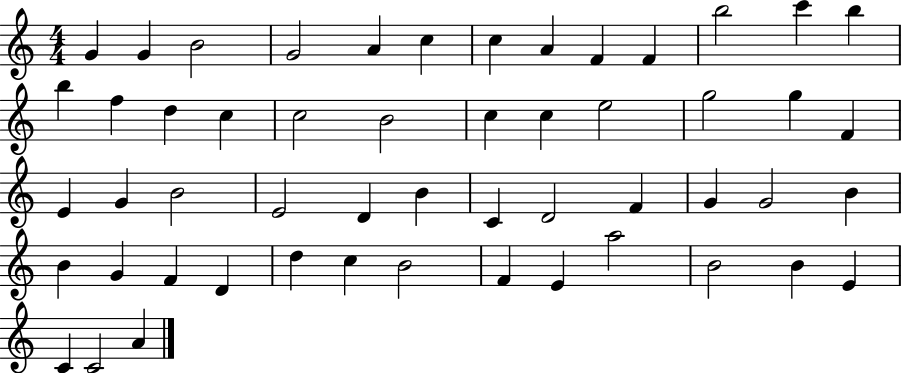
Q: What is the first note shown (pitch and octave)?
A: G4